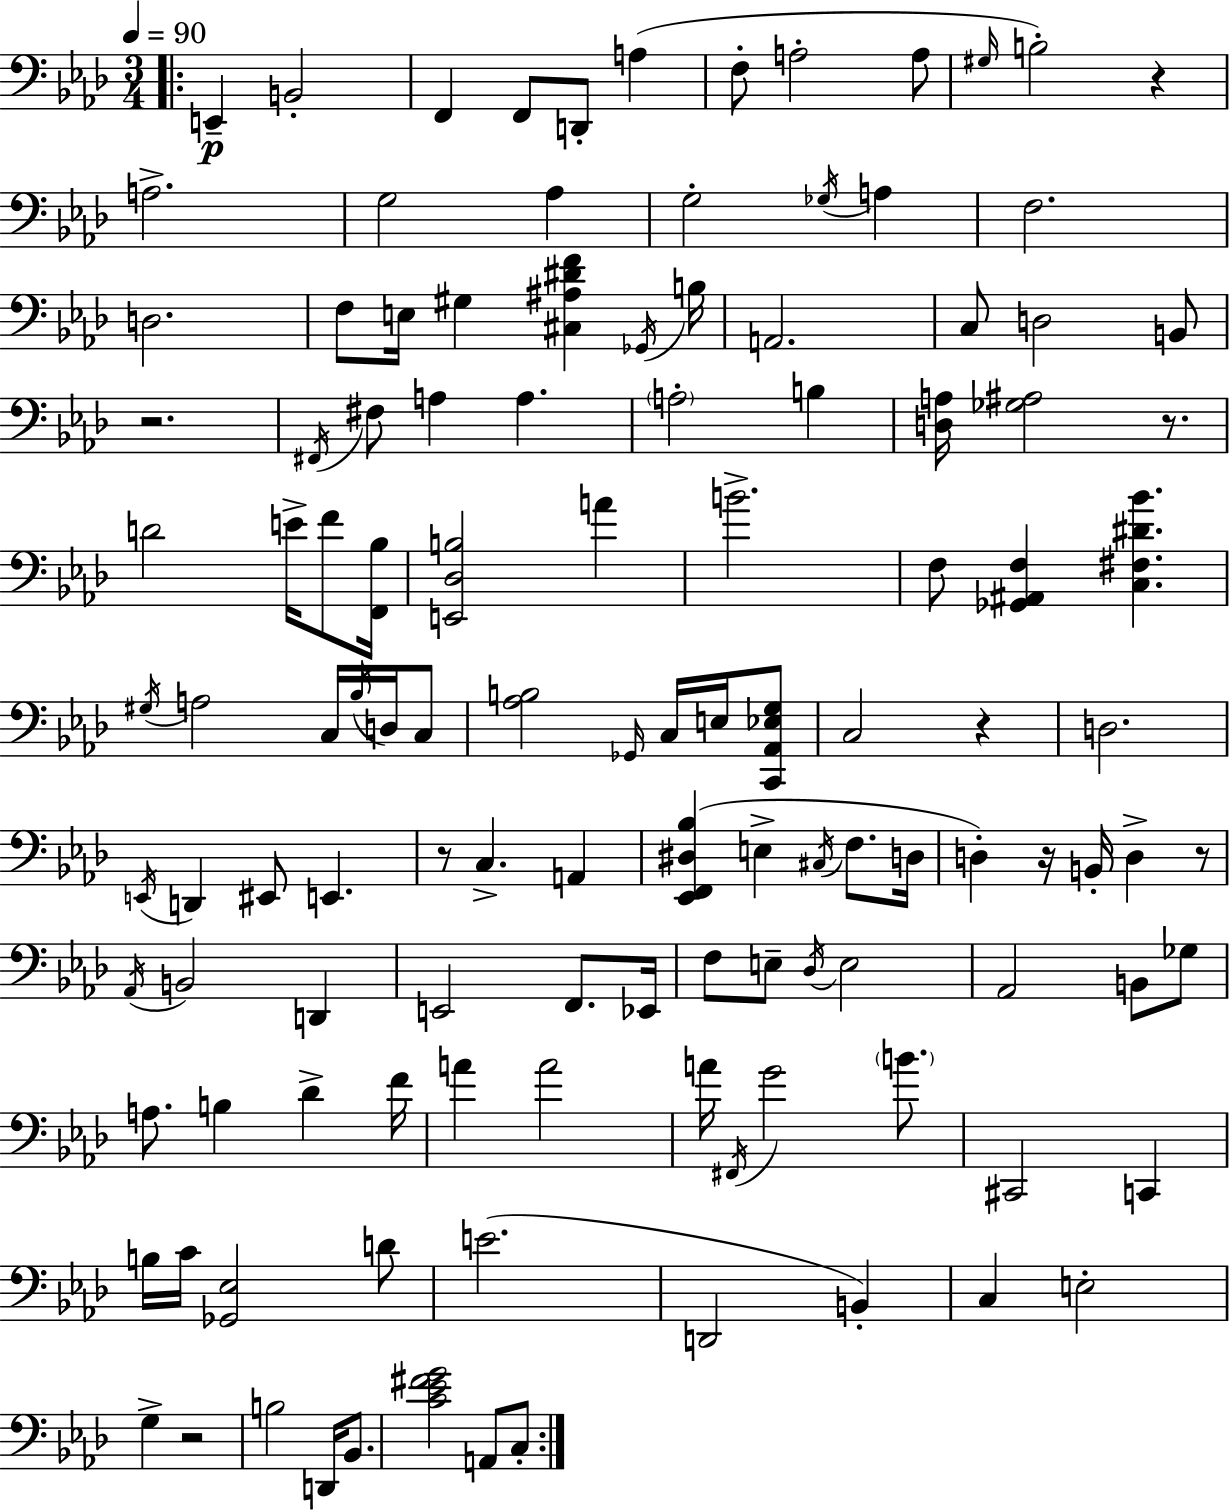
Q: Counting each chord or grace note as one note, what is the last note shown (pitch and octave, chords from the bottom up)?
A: C3